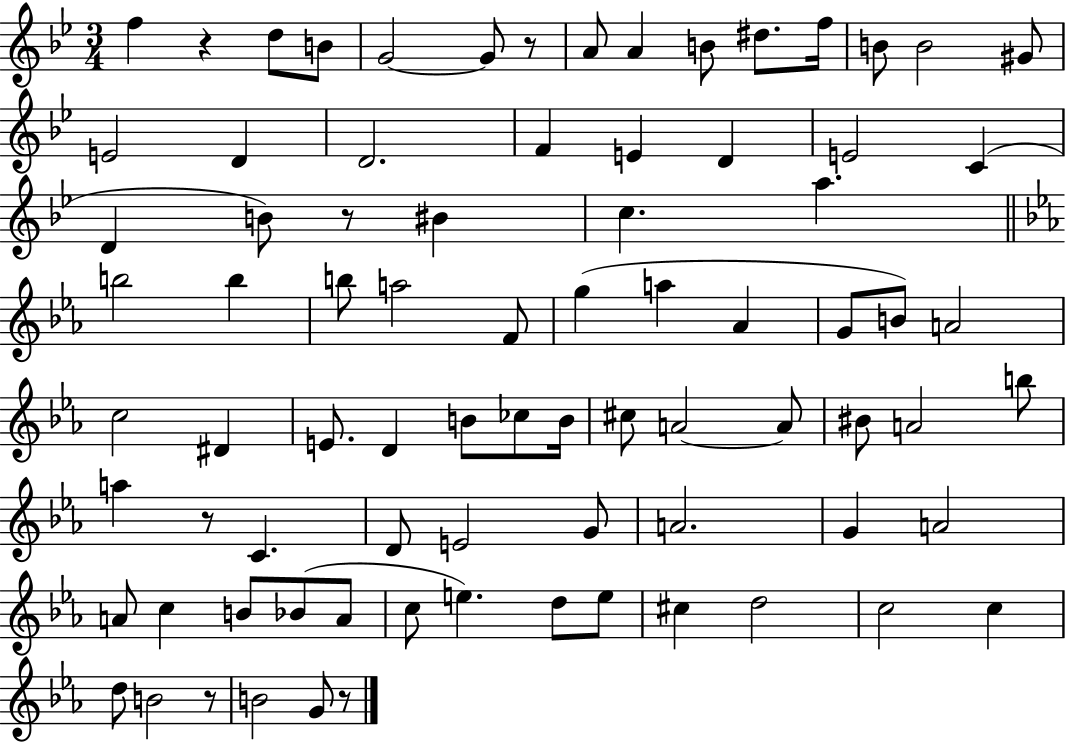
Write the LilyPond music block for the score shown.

{
  \clef treble
  \numericTimeSignature
  \time 3/4
  \key bes \major
  f''4 r4 d''8 b'8 | g'2~ g'8 r8 | a'8 a'4 b'8 dis''8. f''16 | b'8 b'2 gis'8 | \break e'2 d'4 | d'2. | f'4 e'4 d'4 | e'2 c'4( | \break d'4 b'8) r8 bis'4 | c''4. a''4. | \bar "||" \break \key ees \major b''2 b''4 | b''8 a''2 f'8 | g''4( a''4 aes'4 | g'8 b'8) a'2 | \break c''2 dis'4 | e'8. d'4 b'8 ces''8 b'16 | cis''8 a'2~ a'8 | bis'8 a'2 b''8 | \break a''4 r8 c'4. | d'8 e'2 g'8 | a'2. | g'4 a'2 | \break a'8 c''4 b'8 bes'8( a'8 | c''8 e''4.) d''8 e''8 | cis''4 d''2 | c''2 c''4 | \break d''8 b'2 r8 | b'2 g'8 r8 | \bar "|."
}